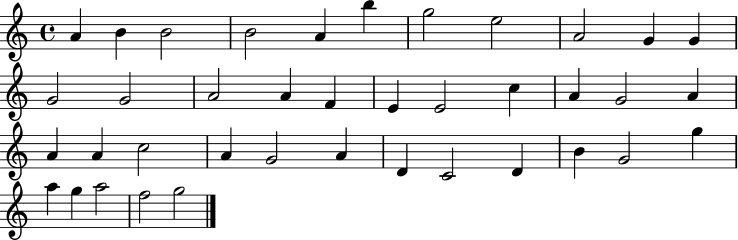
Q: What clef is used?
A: treble